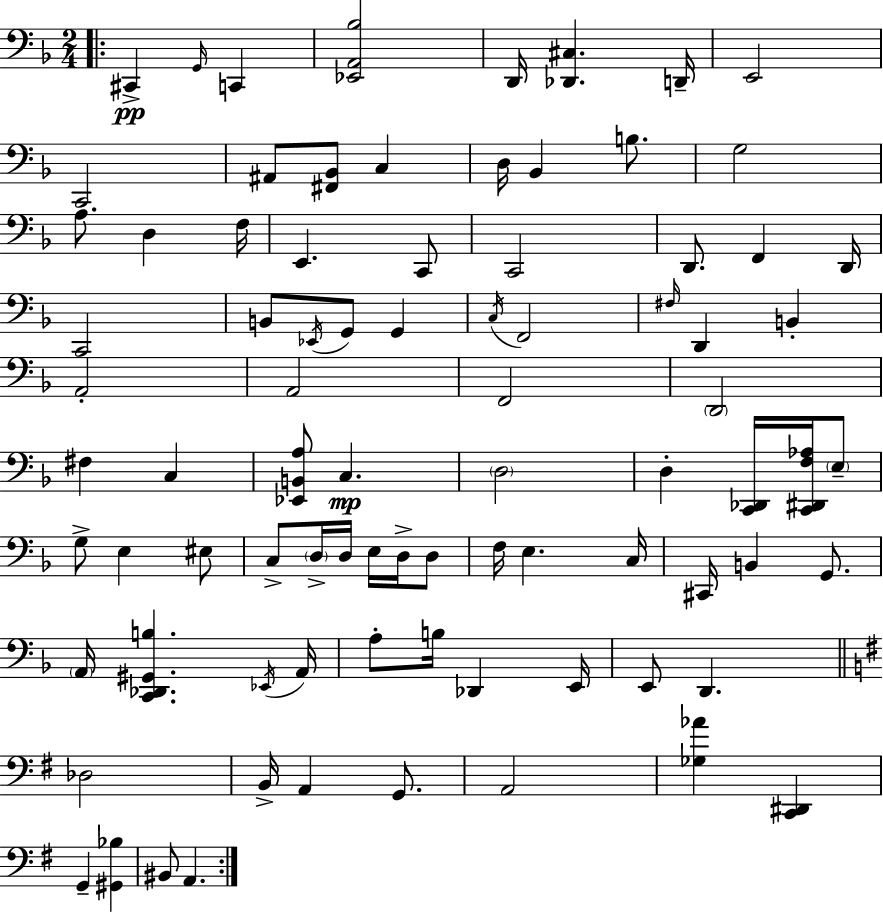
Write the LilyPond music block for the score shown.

{
  \clef bass
  \numericTimeSignature
  \time 2/4
  \key d \minor
  \repeat volta 2 { \bar ".|:" cis,4->\pp \grace { g,16 } c,4 | <ees, a, bes>2 | d,16 <des, cis>4. d,16-- | e,2 | \break c,2 | ais,8 <fis, bes,>8 c4 | d16 bes,4 b8. | g2 | \break a8. d4 f16 | e,4. c,8 | c,2 | d,8. f,4 d,16 | \break c,2 | b,8 \acciaccatura { ees,16 } g,8 g,4 | \acciaccatura { c16 } f,2 | \grace { fis16 } d,4 b,4-. | \break a,2-. | a,2 | f,2 | \parenthesize d,2 | \break fis4 c4 | <ees, b, a>8 c4.\mp | \parenthesize d2 | d4-. <c, des,>16 <c, dis, f aes>16 \parenthesize e8-- | \break g8-> e4 eis8 | c8-> \parenthesize d16-> d16 e16 d16-> d8 | f16 e4. c16 | cis,16 b,4 g,8. | \break \parenthesize a,16 <c, des, gis, b>4. \acciaccatura { ees,16 } a,16 | a8-. b16 des,4 e,16 | e,8 d,4. | \bar "||" \break \key g \major des2 | b,16-> a,4 g,8. | a,2 | <ges aes'>4 <c, dis,>4 | \break g,4-- <gis, bes>4 | bis,8 a,4. | }
}